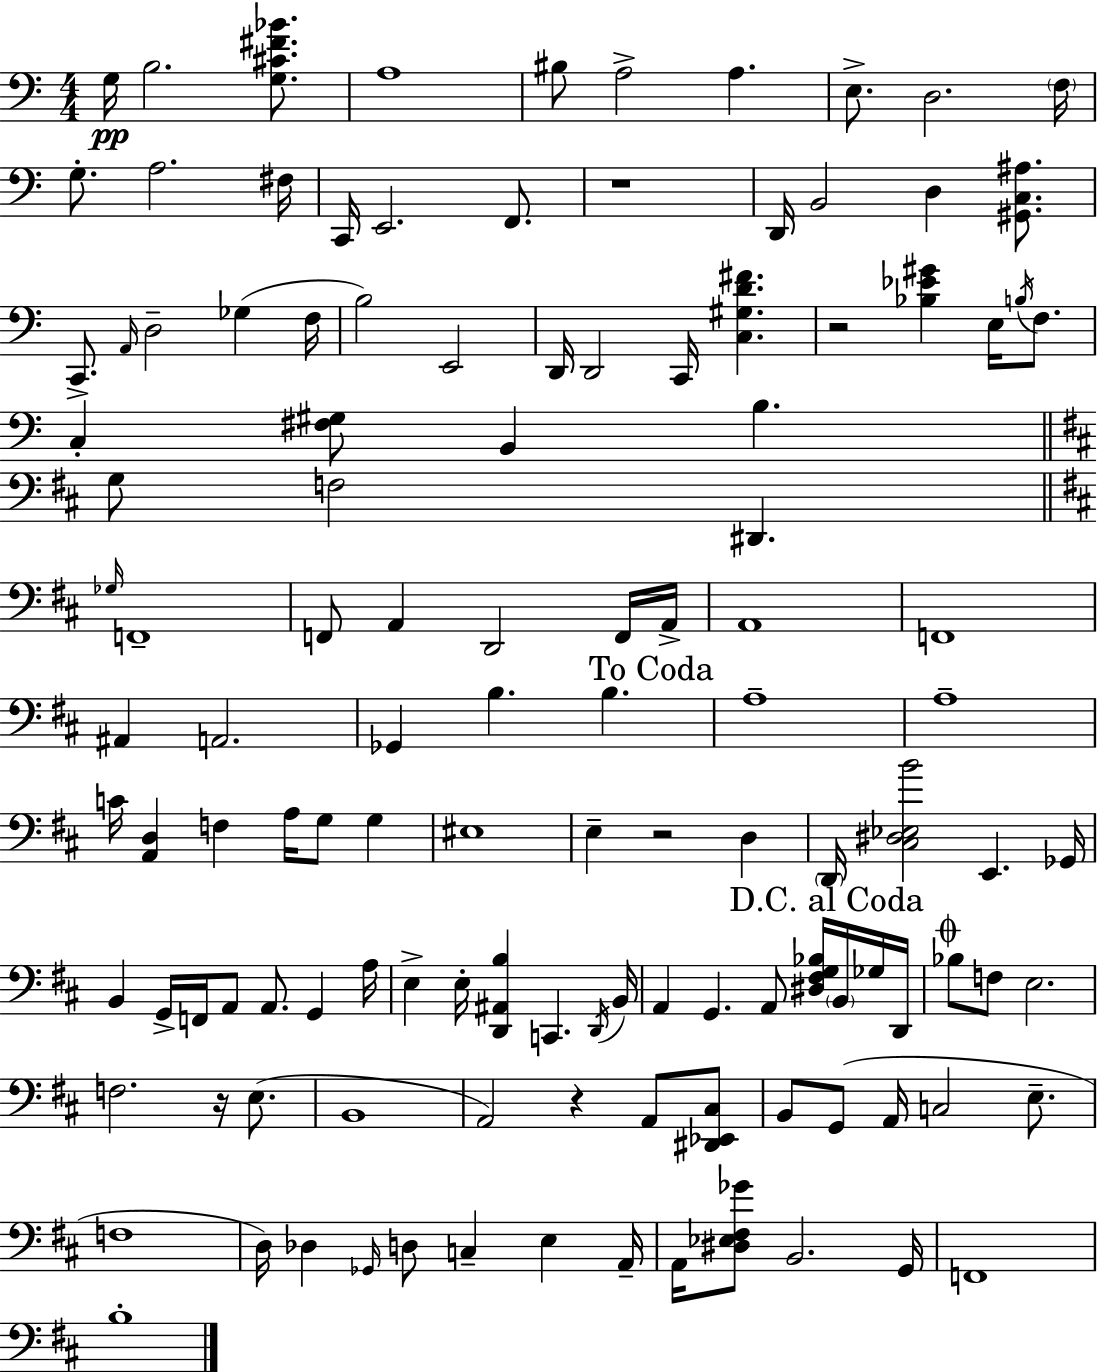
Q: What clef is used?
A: bass